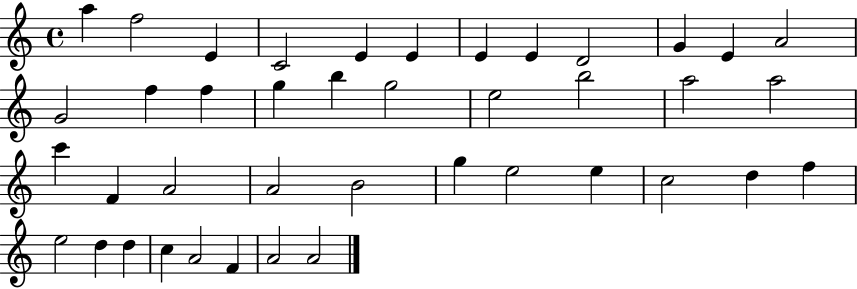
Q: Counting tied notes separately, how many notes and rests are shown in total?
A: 41